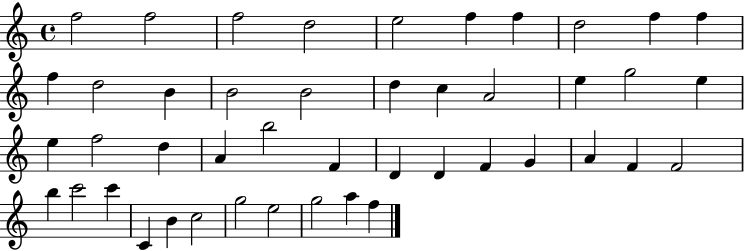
{
  \clef treble
  \time 4/4
  \defaultTimeSignature
  \key c \major
  f''2 f''2 | f''2 d''2 | e''2 f''4 f''4 | d''2 f''4 f''4 | \break f''4 d''2 b'4 | b'2 b'2 | d''4 c''4 a'2 | e''4 g''2 e''4 | \break e''4 f''2 d''4 | a'4 b''2 f'4 | d'4 d'4 f'4 g'4 | a'4 f'4 f'2 | \break b''4 c'''2 c'''4 | c'4 b'4 c''2 | g''2 e''2 | g''2 a''4 f''4 | \break \bar "|."
}